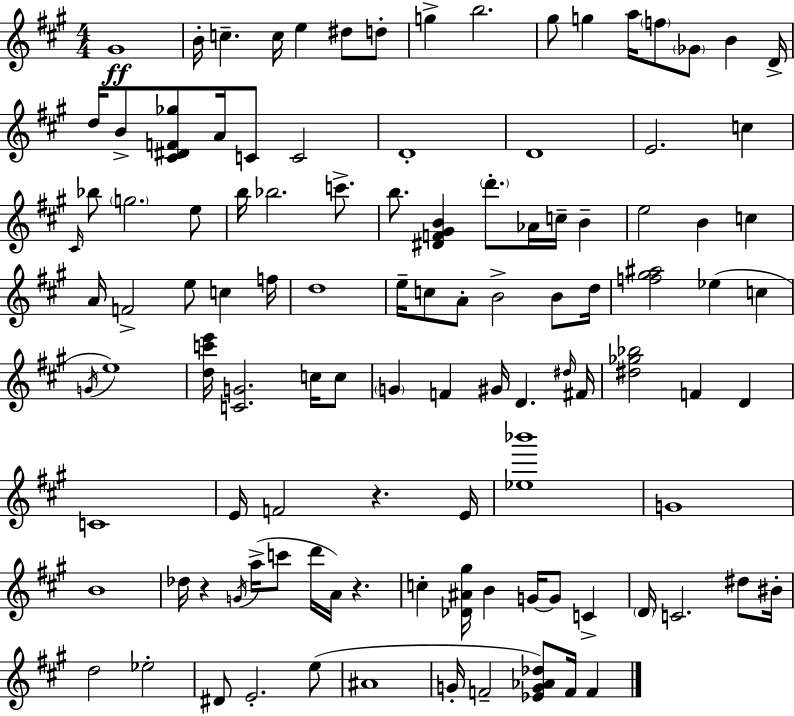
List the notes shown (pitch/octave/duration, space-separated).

G#4/w B4/s C5/q. C5/s E5/q D#5/e D5/e G5/q B5/h. G#5/e G5/q A5/s F5/e Gb4/e B4/q D4/s D5/s B4/e [C#4,D#4,F4,Gb5]/e A4/s C4/e C4/h D4/w D4/w E4/h. C5/q {C#4/s} Bb5/e G5/h. E5/e B5/s Bb5/h. C6/e. B5/e. [D#4,F4,G#4,B4]/q D6/e. Ab4/s C5/s B4/q E5/h B4/q C5/q A4/s F4/h E5/e C5/q F5/s D5/w E5/s C5/e A4/e B4/h B4/e D5/s [F5,G#5,A#5]/h Eb5/q C5/q {G4/s} E5/w [D5,C6,E6]/s [C4,G4]/h. C5/s C5/e G4/q F4/q G#4/s D4/q. {D#5/s} F#4/s [D#5,Gb5,Bb5]/h F4/q D4/q C4/w E4/s F4/h R/q. E4/s [Eb5,Bb6]/w G4/w B4/w Db5/s R/q {G4/s} A5/s C6/e D6/s A4/s R/q. C5/q [Db4,A#4,G#5]/s B4/q G4/s G4/e C4/q D4/s C4/h. D#5/e B#4/s D5/h Eb5/h D#4/e E4/h. E5/e A#4/w G4/s F4/h [Eb4,G4,Ab4,Db5]/e F4/s F4/q